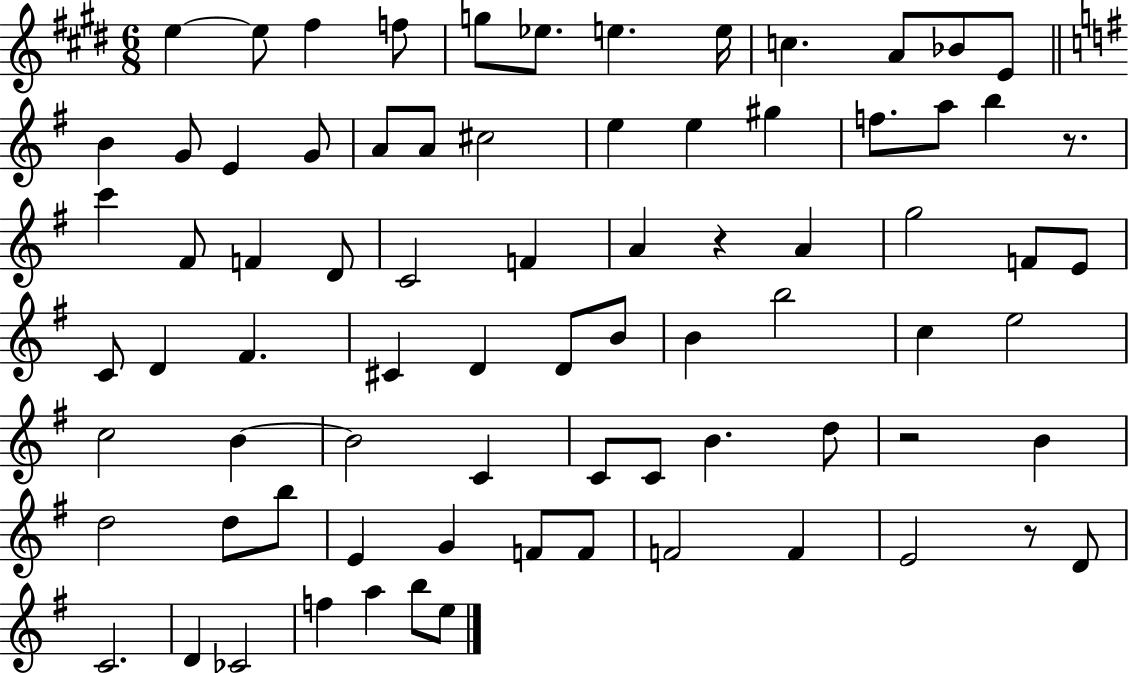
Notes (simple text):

E5/q E5/e F#5/q F5/e G5/e Eb5/e. E5/q. E5/s C5/q. A4/e Bb4/e E4/e B4/q G4/e E4/q G4/e A4/e A4/e C#5/h E5/q E5/q G#5/q F5/e. A5/e B5/q R/e. C6/q F#4/e F4/q D4/e C4/h F4/q A4/q R/q A4/q G5/h F4/e E4/e C4/e D4/q F#4/q. C#4/q D4/q D4/e B4/e B4/q B5/h C5/q E5/h C5/h B4/q B4/h C4/q C4/e C4/e B4/q. D5/e R/h B4/q D5/h D5/e B5/e E4/q G4/q F4/e F4/e F4/h F4/q E4/h R/e D4/e C4/h. D4/q Cb4/h F5/q A5/q B5/e E5/e